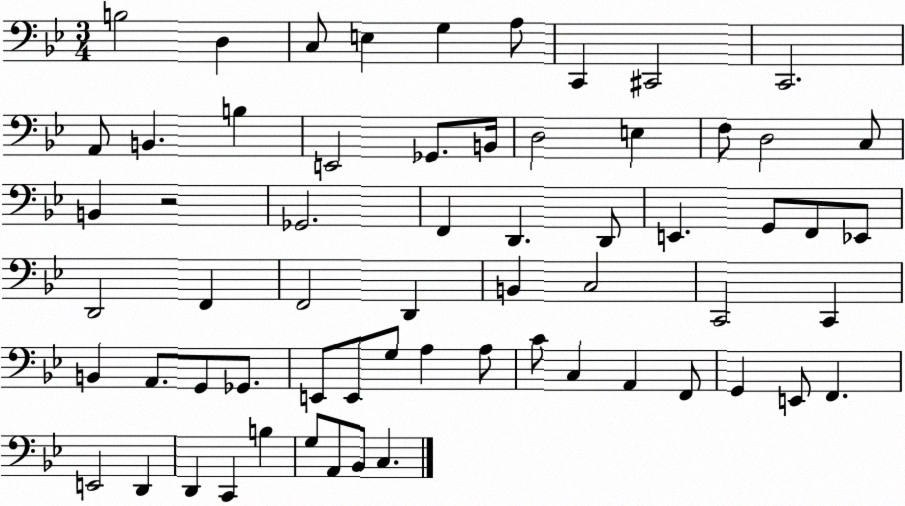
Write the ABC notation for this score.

X:1
T:
M:3/4
L:1/8
K:Bb clef=bass
=B,4 D,2 | C, =E,2 G,2 A, | C,,2 ^C,,4 | C,,6 |
A,, =B,,3 =B,2 | =E,,4 _G,,3/2 =B,,/2 | D,4 =E,2 | F, D,4 C, |
=B,,2 z4 | _G,,6 | F,,2 D,,3 D,, | =E,,3 G,, F,, _E,, |
D,,4 F,,2 | F,,4 D,,2 | =B,,2 C,4 | C,,4 C,,2 |
=B,,2 A,,3/2 G,, _G,,3/2 | =E,, =E,, G, A,2 A, | C C,2 A,,2 F,, | G,,2 =E,, F,,3 |
=E,,4 D,,2 | D,,2 C,,2 =B,2 | G, A,, B,, C,3 |]